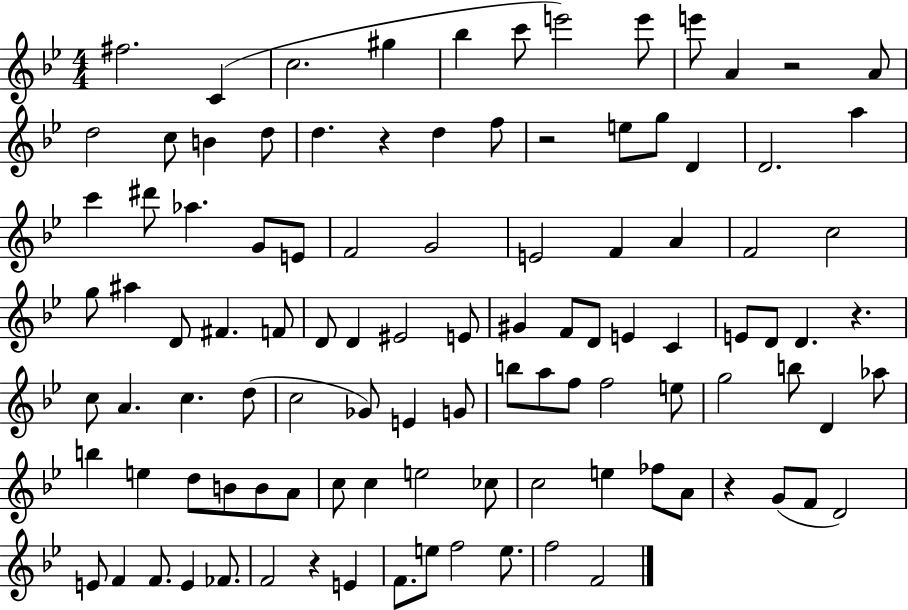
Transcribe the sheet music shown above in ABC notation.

X:1
T:
M:4/4
L:1/8
K:Bb
^f6 (C2 | c6 ^g2 | b2 c' =e'4) =e' | =e' A2 z4 A |
d4 c =B2 d | d3 z2 d2 f | z4 =e g D2 | D6 a2 |
c'2 ^d' _a3 G =E | F4 G4 | =E4 F2 A2 | F4 c4 |
g ^a2 D ^F3 =F | D D2 ^E4 =E | ^G2 F D =E2 C2 | =E D D3 z3 |
c A3 c3 (d | c4 _G) =E2 =G | =b a f f4 =e | g4 =b D2 _a |
=b2 =e2 d =B =B A | c c2 =e4 _c | c4 =e2 _f A | z2 (G F D4) |
=E F2 F3/2 =E2 _F3/2 | F4 z2 =E2 | F3/2 =e f4 =e3/2 | f4 F4 |]